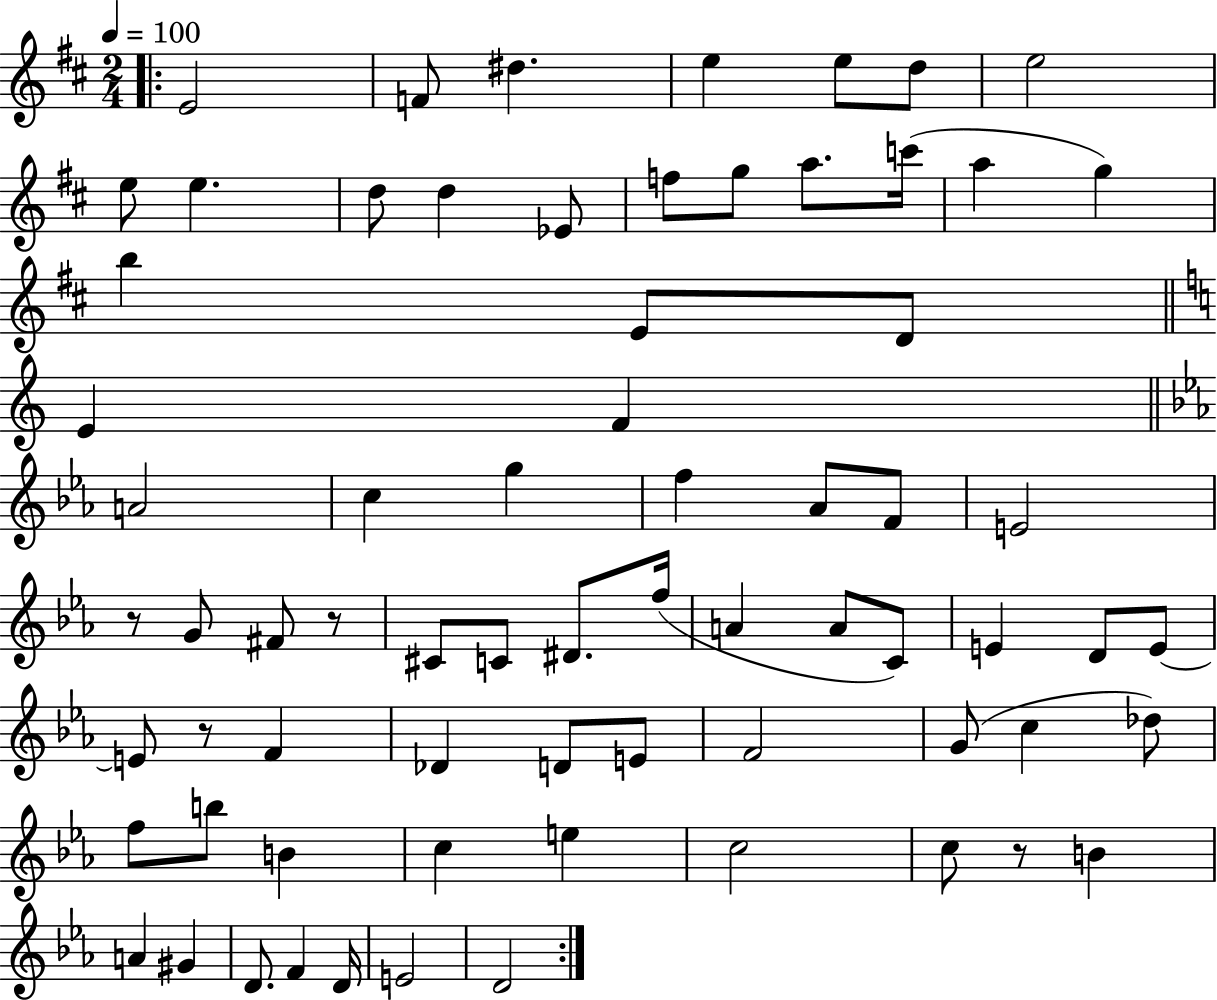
E4/h F4/e D#5/q. E5/q E5/e D5/e E5/h E5/e E5/q. D5/e D5/q Eb4/e F5/e G5/e A5/e. C6/s A5/q G5/q B5/q E4/e D4/e E4/q F4/q A4/h C5/q G5/q F5/q Ab4/e F4/e E4/h R/e G4/e F#4/e R/e C#4/e C4/e D#4/e. F5/s A4/q A4/e C4/e E4/q D4/e E4/e E4/e R/e F4/q Db4/q D4/e E4/e F4/h G4/e C5/q Db5/e F5/e B5/e B4/q C5/q E5/q C5/h C5/e R/e B4/q A4/q G#4/q D4/e. F4/q D4/s E4/h D4/h